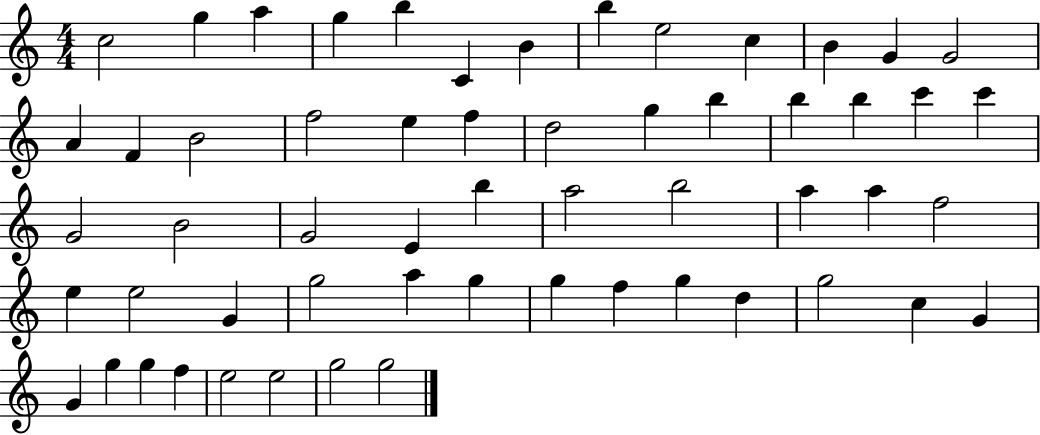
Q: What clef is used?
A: treble